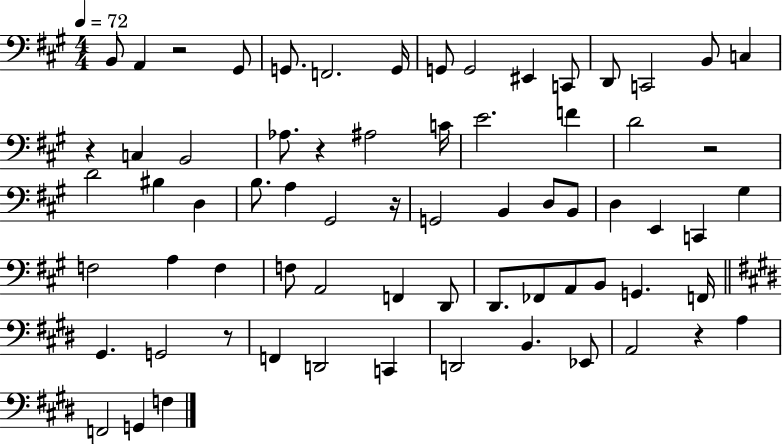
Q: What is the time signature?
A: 4/4